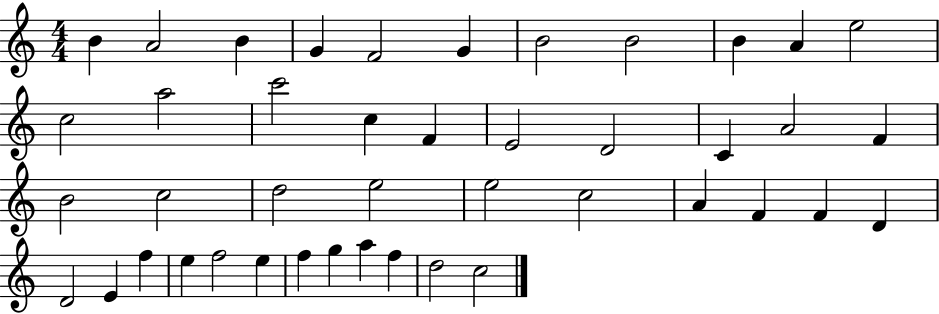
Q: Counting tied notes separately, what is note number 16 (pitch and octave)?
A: F4